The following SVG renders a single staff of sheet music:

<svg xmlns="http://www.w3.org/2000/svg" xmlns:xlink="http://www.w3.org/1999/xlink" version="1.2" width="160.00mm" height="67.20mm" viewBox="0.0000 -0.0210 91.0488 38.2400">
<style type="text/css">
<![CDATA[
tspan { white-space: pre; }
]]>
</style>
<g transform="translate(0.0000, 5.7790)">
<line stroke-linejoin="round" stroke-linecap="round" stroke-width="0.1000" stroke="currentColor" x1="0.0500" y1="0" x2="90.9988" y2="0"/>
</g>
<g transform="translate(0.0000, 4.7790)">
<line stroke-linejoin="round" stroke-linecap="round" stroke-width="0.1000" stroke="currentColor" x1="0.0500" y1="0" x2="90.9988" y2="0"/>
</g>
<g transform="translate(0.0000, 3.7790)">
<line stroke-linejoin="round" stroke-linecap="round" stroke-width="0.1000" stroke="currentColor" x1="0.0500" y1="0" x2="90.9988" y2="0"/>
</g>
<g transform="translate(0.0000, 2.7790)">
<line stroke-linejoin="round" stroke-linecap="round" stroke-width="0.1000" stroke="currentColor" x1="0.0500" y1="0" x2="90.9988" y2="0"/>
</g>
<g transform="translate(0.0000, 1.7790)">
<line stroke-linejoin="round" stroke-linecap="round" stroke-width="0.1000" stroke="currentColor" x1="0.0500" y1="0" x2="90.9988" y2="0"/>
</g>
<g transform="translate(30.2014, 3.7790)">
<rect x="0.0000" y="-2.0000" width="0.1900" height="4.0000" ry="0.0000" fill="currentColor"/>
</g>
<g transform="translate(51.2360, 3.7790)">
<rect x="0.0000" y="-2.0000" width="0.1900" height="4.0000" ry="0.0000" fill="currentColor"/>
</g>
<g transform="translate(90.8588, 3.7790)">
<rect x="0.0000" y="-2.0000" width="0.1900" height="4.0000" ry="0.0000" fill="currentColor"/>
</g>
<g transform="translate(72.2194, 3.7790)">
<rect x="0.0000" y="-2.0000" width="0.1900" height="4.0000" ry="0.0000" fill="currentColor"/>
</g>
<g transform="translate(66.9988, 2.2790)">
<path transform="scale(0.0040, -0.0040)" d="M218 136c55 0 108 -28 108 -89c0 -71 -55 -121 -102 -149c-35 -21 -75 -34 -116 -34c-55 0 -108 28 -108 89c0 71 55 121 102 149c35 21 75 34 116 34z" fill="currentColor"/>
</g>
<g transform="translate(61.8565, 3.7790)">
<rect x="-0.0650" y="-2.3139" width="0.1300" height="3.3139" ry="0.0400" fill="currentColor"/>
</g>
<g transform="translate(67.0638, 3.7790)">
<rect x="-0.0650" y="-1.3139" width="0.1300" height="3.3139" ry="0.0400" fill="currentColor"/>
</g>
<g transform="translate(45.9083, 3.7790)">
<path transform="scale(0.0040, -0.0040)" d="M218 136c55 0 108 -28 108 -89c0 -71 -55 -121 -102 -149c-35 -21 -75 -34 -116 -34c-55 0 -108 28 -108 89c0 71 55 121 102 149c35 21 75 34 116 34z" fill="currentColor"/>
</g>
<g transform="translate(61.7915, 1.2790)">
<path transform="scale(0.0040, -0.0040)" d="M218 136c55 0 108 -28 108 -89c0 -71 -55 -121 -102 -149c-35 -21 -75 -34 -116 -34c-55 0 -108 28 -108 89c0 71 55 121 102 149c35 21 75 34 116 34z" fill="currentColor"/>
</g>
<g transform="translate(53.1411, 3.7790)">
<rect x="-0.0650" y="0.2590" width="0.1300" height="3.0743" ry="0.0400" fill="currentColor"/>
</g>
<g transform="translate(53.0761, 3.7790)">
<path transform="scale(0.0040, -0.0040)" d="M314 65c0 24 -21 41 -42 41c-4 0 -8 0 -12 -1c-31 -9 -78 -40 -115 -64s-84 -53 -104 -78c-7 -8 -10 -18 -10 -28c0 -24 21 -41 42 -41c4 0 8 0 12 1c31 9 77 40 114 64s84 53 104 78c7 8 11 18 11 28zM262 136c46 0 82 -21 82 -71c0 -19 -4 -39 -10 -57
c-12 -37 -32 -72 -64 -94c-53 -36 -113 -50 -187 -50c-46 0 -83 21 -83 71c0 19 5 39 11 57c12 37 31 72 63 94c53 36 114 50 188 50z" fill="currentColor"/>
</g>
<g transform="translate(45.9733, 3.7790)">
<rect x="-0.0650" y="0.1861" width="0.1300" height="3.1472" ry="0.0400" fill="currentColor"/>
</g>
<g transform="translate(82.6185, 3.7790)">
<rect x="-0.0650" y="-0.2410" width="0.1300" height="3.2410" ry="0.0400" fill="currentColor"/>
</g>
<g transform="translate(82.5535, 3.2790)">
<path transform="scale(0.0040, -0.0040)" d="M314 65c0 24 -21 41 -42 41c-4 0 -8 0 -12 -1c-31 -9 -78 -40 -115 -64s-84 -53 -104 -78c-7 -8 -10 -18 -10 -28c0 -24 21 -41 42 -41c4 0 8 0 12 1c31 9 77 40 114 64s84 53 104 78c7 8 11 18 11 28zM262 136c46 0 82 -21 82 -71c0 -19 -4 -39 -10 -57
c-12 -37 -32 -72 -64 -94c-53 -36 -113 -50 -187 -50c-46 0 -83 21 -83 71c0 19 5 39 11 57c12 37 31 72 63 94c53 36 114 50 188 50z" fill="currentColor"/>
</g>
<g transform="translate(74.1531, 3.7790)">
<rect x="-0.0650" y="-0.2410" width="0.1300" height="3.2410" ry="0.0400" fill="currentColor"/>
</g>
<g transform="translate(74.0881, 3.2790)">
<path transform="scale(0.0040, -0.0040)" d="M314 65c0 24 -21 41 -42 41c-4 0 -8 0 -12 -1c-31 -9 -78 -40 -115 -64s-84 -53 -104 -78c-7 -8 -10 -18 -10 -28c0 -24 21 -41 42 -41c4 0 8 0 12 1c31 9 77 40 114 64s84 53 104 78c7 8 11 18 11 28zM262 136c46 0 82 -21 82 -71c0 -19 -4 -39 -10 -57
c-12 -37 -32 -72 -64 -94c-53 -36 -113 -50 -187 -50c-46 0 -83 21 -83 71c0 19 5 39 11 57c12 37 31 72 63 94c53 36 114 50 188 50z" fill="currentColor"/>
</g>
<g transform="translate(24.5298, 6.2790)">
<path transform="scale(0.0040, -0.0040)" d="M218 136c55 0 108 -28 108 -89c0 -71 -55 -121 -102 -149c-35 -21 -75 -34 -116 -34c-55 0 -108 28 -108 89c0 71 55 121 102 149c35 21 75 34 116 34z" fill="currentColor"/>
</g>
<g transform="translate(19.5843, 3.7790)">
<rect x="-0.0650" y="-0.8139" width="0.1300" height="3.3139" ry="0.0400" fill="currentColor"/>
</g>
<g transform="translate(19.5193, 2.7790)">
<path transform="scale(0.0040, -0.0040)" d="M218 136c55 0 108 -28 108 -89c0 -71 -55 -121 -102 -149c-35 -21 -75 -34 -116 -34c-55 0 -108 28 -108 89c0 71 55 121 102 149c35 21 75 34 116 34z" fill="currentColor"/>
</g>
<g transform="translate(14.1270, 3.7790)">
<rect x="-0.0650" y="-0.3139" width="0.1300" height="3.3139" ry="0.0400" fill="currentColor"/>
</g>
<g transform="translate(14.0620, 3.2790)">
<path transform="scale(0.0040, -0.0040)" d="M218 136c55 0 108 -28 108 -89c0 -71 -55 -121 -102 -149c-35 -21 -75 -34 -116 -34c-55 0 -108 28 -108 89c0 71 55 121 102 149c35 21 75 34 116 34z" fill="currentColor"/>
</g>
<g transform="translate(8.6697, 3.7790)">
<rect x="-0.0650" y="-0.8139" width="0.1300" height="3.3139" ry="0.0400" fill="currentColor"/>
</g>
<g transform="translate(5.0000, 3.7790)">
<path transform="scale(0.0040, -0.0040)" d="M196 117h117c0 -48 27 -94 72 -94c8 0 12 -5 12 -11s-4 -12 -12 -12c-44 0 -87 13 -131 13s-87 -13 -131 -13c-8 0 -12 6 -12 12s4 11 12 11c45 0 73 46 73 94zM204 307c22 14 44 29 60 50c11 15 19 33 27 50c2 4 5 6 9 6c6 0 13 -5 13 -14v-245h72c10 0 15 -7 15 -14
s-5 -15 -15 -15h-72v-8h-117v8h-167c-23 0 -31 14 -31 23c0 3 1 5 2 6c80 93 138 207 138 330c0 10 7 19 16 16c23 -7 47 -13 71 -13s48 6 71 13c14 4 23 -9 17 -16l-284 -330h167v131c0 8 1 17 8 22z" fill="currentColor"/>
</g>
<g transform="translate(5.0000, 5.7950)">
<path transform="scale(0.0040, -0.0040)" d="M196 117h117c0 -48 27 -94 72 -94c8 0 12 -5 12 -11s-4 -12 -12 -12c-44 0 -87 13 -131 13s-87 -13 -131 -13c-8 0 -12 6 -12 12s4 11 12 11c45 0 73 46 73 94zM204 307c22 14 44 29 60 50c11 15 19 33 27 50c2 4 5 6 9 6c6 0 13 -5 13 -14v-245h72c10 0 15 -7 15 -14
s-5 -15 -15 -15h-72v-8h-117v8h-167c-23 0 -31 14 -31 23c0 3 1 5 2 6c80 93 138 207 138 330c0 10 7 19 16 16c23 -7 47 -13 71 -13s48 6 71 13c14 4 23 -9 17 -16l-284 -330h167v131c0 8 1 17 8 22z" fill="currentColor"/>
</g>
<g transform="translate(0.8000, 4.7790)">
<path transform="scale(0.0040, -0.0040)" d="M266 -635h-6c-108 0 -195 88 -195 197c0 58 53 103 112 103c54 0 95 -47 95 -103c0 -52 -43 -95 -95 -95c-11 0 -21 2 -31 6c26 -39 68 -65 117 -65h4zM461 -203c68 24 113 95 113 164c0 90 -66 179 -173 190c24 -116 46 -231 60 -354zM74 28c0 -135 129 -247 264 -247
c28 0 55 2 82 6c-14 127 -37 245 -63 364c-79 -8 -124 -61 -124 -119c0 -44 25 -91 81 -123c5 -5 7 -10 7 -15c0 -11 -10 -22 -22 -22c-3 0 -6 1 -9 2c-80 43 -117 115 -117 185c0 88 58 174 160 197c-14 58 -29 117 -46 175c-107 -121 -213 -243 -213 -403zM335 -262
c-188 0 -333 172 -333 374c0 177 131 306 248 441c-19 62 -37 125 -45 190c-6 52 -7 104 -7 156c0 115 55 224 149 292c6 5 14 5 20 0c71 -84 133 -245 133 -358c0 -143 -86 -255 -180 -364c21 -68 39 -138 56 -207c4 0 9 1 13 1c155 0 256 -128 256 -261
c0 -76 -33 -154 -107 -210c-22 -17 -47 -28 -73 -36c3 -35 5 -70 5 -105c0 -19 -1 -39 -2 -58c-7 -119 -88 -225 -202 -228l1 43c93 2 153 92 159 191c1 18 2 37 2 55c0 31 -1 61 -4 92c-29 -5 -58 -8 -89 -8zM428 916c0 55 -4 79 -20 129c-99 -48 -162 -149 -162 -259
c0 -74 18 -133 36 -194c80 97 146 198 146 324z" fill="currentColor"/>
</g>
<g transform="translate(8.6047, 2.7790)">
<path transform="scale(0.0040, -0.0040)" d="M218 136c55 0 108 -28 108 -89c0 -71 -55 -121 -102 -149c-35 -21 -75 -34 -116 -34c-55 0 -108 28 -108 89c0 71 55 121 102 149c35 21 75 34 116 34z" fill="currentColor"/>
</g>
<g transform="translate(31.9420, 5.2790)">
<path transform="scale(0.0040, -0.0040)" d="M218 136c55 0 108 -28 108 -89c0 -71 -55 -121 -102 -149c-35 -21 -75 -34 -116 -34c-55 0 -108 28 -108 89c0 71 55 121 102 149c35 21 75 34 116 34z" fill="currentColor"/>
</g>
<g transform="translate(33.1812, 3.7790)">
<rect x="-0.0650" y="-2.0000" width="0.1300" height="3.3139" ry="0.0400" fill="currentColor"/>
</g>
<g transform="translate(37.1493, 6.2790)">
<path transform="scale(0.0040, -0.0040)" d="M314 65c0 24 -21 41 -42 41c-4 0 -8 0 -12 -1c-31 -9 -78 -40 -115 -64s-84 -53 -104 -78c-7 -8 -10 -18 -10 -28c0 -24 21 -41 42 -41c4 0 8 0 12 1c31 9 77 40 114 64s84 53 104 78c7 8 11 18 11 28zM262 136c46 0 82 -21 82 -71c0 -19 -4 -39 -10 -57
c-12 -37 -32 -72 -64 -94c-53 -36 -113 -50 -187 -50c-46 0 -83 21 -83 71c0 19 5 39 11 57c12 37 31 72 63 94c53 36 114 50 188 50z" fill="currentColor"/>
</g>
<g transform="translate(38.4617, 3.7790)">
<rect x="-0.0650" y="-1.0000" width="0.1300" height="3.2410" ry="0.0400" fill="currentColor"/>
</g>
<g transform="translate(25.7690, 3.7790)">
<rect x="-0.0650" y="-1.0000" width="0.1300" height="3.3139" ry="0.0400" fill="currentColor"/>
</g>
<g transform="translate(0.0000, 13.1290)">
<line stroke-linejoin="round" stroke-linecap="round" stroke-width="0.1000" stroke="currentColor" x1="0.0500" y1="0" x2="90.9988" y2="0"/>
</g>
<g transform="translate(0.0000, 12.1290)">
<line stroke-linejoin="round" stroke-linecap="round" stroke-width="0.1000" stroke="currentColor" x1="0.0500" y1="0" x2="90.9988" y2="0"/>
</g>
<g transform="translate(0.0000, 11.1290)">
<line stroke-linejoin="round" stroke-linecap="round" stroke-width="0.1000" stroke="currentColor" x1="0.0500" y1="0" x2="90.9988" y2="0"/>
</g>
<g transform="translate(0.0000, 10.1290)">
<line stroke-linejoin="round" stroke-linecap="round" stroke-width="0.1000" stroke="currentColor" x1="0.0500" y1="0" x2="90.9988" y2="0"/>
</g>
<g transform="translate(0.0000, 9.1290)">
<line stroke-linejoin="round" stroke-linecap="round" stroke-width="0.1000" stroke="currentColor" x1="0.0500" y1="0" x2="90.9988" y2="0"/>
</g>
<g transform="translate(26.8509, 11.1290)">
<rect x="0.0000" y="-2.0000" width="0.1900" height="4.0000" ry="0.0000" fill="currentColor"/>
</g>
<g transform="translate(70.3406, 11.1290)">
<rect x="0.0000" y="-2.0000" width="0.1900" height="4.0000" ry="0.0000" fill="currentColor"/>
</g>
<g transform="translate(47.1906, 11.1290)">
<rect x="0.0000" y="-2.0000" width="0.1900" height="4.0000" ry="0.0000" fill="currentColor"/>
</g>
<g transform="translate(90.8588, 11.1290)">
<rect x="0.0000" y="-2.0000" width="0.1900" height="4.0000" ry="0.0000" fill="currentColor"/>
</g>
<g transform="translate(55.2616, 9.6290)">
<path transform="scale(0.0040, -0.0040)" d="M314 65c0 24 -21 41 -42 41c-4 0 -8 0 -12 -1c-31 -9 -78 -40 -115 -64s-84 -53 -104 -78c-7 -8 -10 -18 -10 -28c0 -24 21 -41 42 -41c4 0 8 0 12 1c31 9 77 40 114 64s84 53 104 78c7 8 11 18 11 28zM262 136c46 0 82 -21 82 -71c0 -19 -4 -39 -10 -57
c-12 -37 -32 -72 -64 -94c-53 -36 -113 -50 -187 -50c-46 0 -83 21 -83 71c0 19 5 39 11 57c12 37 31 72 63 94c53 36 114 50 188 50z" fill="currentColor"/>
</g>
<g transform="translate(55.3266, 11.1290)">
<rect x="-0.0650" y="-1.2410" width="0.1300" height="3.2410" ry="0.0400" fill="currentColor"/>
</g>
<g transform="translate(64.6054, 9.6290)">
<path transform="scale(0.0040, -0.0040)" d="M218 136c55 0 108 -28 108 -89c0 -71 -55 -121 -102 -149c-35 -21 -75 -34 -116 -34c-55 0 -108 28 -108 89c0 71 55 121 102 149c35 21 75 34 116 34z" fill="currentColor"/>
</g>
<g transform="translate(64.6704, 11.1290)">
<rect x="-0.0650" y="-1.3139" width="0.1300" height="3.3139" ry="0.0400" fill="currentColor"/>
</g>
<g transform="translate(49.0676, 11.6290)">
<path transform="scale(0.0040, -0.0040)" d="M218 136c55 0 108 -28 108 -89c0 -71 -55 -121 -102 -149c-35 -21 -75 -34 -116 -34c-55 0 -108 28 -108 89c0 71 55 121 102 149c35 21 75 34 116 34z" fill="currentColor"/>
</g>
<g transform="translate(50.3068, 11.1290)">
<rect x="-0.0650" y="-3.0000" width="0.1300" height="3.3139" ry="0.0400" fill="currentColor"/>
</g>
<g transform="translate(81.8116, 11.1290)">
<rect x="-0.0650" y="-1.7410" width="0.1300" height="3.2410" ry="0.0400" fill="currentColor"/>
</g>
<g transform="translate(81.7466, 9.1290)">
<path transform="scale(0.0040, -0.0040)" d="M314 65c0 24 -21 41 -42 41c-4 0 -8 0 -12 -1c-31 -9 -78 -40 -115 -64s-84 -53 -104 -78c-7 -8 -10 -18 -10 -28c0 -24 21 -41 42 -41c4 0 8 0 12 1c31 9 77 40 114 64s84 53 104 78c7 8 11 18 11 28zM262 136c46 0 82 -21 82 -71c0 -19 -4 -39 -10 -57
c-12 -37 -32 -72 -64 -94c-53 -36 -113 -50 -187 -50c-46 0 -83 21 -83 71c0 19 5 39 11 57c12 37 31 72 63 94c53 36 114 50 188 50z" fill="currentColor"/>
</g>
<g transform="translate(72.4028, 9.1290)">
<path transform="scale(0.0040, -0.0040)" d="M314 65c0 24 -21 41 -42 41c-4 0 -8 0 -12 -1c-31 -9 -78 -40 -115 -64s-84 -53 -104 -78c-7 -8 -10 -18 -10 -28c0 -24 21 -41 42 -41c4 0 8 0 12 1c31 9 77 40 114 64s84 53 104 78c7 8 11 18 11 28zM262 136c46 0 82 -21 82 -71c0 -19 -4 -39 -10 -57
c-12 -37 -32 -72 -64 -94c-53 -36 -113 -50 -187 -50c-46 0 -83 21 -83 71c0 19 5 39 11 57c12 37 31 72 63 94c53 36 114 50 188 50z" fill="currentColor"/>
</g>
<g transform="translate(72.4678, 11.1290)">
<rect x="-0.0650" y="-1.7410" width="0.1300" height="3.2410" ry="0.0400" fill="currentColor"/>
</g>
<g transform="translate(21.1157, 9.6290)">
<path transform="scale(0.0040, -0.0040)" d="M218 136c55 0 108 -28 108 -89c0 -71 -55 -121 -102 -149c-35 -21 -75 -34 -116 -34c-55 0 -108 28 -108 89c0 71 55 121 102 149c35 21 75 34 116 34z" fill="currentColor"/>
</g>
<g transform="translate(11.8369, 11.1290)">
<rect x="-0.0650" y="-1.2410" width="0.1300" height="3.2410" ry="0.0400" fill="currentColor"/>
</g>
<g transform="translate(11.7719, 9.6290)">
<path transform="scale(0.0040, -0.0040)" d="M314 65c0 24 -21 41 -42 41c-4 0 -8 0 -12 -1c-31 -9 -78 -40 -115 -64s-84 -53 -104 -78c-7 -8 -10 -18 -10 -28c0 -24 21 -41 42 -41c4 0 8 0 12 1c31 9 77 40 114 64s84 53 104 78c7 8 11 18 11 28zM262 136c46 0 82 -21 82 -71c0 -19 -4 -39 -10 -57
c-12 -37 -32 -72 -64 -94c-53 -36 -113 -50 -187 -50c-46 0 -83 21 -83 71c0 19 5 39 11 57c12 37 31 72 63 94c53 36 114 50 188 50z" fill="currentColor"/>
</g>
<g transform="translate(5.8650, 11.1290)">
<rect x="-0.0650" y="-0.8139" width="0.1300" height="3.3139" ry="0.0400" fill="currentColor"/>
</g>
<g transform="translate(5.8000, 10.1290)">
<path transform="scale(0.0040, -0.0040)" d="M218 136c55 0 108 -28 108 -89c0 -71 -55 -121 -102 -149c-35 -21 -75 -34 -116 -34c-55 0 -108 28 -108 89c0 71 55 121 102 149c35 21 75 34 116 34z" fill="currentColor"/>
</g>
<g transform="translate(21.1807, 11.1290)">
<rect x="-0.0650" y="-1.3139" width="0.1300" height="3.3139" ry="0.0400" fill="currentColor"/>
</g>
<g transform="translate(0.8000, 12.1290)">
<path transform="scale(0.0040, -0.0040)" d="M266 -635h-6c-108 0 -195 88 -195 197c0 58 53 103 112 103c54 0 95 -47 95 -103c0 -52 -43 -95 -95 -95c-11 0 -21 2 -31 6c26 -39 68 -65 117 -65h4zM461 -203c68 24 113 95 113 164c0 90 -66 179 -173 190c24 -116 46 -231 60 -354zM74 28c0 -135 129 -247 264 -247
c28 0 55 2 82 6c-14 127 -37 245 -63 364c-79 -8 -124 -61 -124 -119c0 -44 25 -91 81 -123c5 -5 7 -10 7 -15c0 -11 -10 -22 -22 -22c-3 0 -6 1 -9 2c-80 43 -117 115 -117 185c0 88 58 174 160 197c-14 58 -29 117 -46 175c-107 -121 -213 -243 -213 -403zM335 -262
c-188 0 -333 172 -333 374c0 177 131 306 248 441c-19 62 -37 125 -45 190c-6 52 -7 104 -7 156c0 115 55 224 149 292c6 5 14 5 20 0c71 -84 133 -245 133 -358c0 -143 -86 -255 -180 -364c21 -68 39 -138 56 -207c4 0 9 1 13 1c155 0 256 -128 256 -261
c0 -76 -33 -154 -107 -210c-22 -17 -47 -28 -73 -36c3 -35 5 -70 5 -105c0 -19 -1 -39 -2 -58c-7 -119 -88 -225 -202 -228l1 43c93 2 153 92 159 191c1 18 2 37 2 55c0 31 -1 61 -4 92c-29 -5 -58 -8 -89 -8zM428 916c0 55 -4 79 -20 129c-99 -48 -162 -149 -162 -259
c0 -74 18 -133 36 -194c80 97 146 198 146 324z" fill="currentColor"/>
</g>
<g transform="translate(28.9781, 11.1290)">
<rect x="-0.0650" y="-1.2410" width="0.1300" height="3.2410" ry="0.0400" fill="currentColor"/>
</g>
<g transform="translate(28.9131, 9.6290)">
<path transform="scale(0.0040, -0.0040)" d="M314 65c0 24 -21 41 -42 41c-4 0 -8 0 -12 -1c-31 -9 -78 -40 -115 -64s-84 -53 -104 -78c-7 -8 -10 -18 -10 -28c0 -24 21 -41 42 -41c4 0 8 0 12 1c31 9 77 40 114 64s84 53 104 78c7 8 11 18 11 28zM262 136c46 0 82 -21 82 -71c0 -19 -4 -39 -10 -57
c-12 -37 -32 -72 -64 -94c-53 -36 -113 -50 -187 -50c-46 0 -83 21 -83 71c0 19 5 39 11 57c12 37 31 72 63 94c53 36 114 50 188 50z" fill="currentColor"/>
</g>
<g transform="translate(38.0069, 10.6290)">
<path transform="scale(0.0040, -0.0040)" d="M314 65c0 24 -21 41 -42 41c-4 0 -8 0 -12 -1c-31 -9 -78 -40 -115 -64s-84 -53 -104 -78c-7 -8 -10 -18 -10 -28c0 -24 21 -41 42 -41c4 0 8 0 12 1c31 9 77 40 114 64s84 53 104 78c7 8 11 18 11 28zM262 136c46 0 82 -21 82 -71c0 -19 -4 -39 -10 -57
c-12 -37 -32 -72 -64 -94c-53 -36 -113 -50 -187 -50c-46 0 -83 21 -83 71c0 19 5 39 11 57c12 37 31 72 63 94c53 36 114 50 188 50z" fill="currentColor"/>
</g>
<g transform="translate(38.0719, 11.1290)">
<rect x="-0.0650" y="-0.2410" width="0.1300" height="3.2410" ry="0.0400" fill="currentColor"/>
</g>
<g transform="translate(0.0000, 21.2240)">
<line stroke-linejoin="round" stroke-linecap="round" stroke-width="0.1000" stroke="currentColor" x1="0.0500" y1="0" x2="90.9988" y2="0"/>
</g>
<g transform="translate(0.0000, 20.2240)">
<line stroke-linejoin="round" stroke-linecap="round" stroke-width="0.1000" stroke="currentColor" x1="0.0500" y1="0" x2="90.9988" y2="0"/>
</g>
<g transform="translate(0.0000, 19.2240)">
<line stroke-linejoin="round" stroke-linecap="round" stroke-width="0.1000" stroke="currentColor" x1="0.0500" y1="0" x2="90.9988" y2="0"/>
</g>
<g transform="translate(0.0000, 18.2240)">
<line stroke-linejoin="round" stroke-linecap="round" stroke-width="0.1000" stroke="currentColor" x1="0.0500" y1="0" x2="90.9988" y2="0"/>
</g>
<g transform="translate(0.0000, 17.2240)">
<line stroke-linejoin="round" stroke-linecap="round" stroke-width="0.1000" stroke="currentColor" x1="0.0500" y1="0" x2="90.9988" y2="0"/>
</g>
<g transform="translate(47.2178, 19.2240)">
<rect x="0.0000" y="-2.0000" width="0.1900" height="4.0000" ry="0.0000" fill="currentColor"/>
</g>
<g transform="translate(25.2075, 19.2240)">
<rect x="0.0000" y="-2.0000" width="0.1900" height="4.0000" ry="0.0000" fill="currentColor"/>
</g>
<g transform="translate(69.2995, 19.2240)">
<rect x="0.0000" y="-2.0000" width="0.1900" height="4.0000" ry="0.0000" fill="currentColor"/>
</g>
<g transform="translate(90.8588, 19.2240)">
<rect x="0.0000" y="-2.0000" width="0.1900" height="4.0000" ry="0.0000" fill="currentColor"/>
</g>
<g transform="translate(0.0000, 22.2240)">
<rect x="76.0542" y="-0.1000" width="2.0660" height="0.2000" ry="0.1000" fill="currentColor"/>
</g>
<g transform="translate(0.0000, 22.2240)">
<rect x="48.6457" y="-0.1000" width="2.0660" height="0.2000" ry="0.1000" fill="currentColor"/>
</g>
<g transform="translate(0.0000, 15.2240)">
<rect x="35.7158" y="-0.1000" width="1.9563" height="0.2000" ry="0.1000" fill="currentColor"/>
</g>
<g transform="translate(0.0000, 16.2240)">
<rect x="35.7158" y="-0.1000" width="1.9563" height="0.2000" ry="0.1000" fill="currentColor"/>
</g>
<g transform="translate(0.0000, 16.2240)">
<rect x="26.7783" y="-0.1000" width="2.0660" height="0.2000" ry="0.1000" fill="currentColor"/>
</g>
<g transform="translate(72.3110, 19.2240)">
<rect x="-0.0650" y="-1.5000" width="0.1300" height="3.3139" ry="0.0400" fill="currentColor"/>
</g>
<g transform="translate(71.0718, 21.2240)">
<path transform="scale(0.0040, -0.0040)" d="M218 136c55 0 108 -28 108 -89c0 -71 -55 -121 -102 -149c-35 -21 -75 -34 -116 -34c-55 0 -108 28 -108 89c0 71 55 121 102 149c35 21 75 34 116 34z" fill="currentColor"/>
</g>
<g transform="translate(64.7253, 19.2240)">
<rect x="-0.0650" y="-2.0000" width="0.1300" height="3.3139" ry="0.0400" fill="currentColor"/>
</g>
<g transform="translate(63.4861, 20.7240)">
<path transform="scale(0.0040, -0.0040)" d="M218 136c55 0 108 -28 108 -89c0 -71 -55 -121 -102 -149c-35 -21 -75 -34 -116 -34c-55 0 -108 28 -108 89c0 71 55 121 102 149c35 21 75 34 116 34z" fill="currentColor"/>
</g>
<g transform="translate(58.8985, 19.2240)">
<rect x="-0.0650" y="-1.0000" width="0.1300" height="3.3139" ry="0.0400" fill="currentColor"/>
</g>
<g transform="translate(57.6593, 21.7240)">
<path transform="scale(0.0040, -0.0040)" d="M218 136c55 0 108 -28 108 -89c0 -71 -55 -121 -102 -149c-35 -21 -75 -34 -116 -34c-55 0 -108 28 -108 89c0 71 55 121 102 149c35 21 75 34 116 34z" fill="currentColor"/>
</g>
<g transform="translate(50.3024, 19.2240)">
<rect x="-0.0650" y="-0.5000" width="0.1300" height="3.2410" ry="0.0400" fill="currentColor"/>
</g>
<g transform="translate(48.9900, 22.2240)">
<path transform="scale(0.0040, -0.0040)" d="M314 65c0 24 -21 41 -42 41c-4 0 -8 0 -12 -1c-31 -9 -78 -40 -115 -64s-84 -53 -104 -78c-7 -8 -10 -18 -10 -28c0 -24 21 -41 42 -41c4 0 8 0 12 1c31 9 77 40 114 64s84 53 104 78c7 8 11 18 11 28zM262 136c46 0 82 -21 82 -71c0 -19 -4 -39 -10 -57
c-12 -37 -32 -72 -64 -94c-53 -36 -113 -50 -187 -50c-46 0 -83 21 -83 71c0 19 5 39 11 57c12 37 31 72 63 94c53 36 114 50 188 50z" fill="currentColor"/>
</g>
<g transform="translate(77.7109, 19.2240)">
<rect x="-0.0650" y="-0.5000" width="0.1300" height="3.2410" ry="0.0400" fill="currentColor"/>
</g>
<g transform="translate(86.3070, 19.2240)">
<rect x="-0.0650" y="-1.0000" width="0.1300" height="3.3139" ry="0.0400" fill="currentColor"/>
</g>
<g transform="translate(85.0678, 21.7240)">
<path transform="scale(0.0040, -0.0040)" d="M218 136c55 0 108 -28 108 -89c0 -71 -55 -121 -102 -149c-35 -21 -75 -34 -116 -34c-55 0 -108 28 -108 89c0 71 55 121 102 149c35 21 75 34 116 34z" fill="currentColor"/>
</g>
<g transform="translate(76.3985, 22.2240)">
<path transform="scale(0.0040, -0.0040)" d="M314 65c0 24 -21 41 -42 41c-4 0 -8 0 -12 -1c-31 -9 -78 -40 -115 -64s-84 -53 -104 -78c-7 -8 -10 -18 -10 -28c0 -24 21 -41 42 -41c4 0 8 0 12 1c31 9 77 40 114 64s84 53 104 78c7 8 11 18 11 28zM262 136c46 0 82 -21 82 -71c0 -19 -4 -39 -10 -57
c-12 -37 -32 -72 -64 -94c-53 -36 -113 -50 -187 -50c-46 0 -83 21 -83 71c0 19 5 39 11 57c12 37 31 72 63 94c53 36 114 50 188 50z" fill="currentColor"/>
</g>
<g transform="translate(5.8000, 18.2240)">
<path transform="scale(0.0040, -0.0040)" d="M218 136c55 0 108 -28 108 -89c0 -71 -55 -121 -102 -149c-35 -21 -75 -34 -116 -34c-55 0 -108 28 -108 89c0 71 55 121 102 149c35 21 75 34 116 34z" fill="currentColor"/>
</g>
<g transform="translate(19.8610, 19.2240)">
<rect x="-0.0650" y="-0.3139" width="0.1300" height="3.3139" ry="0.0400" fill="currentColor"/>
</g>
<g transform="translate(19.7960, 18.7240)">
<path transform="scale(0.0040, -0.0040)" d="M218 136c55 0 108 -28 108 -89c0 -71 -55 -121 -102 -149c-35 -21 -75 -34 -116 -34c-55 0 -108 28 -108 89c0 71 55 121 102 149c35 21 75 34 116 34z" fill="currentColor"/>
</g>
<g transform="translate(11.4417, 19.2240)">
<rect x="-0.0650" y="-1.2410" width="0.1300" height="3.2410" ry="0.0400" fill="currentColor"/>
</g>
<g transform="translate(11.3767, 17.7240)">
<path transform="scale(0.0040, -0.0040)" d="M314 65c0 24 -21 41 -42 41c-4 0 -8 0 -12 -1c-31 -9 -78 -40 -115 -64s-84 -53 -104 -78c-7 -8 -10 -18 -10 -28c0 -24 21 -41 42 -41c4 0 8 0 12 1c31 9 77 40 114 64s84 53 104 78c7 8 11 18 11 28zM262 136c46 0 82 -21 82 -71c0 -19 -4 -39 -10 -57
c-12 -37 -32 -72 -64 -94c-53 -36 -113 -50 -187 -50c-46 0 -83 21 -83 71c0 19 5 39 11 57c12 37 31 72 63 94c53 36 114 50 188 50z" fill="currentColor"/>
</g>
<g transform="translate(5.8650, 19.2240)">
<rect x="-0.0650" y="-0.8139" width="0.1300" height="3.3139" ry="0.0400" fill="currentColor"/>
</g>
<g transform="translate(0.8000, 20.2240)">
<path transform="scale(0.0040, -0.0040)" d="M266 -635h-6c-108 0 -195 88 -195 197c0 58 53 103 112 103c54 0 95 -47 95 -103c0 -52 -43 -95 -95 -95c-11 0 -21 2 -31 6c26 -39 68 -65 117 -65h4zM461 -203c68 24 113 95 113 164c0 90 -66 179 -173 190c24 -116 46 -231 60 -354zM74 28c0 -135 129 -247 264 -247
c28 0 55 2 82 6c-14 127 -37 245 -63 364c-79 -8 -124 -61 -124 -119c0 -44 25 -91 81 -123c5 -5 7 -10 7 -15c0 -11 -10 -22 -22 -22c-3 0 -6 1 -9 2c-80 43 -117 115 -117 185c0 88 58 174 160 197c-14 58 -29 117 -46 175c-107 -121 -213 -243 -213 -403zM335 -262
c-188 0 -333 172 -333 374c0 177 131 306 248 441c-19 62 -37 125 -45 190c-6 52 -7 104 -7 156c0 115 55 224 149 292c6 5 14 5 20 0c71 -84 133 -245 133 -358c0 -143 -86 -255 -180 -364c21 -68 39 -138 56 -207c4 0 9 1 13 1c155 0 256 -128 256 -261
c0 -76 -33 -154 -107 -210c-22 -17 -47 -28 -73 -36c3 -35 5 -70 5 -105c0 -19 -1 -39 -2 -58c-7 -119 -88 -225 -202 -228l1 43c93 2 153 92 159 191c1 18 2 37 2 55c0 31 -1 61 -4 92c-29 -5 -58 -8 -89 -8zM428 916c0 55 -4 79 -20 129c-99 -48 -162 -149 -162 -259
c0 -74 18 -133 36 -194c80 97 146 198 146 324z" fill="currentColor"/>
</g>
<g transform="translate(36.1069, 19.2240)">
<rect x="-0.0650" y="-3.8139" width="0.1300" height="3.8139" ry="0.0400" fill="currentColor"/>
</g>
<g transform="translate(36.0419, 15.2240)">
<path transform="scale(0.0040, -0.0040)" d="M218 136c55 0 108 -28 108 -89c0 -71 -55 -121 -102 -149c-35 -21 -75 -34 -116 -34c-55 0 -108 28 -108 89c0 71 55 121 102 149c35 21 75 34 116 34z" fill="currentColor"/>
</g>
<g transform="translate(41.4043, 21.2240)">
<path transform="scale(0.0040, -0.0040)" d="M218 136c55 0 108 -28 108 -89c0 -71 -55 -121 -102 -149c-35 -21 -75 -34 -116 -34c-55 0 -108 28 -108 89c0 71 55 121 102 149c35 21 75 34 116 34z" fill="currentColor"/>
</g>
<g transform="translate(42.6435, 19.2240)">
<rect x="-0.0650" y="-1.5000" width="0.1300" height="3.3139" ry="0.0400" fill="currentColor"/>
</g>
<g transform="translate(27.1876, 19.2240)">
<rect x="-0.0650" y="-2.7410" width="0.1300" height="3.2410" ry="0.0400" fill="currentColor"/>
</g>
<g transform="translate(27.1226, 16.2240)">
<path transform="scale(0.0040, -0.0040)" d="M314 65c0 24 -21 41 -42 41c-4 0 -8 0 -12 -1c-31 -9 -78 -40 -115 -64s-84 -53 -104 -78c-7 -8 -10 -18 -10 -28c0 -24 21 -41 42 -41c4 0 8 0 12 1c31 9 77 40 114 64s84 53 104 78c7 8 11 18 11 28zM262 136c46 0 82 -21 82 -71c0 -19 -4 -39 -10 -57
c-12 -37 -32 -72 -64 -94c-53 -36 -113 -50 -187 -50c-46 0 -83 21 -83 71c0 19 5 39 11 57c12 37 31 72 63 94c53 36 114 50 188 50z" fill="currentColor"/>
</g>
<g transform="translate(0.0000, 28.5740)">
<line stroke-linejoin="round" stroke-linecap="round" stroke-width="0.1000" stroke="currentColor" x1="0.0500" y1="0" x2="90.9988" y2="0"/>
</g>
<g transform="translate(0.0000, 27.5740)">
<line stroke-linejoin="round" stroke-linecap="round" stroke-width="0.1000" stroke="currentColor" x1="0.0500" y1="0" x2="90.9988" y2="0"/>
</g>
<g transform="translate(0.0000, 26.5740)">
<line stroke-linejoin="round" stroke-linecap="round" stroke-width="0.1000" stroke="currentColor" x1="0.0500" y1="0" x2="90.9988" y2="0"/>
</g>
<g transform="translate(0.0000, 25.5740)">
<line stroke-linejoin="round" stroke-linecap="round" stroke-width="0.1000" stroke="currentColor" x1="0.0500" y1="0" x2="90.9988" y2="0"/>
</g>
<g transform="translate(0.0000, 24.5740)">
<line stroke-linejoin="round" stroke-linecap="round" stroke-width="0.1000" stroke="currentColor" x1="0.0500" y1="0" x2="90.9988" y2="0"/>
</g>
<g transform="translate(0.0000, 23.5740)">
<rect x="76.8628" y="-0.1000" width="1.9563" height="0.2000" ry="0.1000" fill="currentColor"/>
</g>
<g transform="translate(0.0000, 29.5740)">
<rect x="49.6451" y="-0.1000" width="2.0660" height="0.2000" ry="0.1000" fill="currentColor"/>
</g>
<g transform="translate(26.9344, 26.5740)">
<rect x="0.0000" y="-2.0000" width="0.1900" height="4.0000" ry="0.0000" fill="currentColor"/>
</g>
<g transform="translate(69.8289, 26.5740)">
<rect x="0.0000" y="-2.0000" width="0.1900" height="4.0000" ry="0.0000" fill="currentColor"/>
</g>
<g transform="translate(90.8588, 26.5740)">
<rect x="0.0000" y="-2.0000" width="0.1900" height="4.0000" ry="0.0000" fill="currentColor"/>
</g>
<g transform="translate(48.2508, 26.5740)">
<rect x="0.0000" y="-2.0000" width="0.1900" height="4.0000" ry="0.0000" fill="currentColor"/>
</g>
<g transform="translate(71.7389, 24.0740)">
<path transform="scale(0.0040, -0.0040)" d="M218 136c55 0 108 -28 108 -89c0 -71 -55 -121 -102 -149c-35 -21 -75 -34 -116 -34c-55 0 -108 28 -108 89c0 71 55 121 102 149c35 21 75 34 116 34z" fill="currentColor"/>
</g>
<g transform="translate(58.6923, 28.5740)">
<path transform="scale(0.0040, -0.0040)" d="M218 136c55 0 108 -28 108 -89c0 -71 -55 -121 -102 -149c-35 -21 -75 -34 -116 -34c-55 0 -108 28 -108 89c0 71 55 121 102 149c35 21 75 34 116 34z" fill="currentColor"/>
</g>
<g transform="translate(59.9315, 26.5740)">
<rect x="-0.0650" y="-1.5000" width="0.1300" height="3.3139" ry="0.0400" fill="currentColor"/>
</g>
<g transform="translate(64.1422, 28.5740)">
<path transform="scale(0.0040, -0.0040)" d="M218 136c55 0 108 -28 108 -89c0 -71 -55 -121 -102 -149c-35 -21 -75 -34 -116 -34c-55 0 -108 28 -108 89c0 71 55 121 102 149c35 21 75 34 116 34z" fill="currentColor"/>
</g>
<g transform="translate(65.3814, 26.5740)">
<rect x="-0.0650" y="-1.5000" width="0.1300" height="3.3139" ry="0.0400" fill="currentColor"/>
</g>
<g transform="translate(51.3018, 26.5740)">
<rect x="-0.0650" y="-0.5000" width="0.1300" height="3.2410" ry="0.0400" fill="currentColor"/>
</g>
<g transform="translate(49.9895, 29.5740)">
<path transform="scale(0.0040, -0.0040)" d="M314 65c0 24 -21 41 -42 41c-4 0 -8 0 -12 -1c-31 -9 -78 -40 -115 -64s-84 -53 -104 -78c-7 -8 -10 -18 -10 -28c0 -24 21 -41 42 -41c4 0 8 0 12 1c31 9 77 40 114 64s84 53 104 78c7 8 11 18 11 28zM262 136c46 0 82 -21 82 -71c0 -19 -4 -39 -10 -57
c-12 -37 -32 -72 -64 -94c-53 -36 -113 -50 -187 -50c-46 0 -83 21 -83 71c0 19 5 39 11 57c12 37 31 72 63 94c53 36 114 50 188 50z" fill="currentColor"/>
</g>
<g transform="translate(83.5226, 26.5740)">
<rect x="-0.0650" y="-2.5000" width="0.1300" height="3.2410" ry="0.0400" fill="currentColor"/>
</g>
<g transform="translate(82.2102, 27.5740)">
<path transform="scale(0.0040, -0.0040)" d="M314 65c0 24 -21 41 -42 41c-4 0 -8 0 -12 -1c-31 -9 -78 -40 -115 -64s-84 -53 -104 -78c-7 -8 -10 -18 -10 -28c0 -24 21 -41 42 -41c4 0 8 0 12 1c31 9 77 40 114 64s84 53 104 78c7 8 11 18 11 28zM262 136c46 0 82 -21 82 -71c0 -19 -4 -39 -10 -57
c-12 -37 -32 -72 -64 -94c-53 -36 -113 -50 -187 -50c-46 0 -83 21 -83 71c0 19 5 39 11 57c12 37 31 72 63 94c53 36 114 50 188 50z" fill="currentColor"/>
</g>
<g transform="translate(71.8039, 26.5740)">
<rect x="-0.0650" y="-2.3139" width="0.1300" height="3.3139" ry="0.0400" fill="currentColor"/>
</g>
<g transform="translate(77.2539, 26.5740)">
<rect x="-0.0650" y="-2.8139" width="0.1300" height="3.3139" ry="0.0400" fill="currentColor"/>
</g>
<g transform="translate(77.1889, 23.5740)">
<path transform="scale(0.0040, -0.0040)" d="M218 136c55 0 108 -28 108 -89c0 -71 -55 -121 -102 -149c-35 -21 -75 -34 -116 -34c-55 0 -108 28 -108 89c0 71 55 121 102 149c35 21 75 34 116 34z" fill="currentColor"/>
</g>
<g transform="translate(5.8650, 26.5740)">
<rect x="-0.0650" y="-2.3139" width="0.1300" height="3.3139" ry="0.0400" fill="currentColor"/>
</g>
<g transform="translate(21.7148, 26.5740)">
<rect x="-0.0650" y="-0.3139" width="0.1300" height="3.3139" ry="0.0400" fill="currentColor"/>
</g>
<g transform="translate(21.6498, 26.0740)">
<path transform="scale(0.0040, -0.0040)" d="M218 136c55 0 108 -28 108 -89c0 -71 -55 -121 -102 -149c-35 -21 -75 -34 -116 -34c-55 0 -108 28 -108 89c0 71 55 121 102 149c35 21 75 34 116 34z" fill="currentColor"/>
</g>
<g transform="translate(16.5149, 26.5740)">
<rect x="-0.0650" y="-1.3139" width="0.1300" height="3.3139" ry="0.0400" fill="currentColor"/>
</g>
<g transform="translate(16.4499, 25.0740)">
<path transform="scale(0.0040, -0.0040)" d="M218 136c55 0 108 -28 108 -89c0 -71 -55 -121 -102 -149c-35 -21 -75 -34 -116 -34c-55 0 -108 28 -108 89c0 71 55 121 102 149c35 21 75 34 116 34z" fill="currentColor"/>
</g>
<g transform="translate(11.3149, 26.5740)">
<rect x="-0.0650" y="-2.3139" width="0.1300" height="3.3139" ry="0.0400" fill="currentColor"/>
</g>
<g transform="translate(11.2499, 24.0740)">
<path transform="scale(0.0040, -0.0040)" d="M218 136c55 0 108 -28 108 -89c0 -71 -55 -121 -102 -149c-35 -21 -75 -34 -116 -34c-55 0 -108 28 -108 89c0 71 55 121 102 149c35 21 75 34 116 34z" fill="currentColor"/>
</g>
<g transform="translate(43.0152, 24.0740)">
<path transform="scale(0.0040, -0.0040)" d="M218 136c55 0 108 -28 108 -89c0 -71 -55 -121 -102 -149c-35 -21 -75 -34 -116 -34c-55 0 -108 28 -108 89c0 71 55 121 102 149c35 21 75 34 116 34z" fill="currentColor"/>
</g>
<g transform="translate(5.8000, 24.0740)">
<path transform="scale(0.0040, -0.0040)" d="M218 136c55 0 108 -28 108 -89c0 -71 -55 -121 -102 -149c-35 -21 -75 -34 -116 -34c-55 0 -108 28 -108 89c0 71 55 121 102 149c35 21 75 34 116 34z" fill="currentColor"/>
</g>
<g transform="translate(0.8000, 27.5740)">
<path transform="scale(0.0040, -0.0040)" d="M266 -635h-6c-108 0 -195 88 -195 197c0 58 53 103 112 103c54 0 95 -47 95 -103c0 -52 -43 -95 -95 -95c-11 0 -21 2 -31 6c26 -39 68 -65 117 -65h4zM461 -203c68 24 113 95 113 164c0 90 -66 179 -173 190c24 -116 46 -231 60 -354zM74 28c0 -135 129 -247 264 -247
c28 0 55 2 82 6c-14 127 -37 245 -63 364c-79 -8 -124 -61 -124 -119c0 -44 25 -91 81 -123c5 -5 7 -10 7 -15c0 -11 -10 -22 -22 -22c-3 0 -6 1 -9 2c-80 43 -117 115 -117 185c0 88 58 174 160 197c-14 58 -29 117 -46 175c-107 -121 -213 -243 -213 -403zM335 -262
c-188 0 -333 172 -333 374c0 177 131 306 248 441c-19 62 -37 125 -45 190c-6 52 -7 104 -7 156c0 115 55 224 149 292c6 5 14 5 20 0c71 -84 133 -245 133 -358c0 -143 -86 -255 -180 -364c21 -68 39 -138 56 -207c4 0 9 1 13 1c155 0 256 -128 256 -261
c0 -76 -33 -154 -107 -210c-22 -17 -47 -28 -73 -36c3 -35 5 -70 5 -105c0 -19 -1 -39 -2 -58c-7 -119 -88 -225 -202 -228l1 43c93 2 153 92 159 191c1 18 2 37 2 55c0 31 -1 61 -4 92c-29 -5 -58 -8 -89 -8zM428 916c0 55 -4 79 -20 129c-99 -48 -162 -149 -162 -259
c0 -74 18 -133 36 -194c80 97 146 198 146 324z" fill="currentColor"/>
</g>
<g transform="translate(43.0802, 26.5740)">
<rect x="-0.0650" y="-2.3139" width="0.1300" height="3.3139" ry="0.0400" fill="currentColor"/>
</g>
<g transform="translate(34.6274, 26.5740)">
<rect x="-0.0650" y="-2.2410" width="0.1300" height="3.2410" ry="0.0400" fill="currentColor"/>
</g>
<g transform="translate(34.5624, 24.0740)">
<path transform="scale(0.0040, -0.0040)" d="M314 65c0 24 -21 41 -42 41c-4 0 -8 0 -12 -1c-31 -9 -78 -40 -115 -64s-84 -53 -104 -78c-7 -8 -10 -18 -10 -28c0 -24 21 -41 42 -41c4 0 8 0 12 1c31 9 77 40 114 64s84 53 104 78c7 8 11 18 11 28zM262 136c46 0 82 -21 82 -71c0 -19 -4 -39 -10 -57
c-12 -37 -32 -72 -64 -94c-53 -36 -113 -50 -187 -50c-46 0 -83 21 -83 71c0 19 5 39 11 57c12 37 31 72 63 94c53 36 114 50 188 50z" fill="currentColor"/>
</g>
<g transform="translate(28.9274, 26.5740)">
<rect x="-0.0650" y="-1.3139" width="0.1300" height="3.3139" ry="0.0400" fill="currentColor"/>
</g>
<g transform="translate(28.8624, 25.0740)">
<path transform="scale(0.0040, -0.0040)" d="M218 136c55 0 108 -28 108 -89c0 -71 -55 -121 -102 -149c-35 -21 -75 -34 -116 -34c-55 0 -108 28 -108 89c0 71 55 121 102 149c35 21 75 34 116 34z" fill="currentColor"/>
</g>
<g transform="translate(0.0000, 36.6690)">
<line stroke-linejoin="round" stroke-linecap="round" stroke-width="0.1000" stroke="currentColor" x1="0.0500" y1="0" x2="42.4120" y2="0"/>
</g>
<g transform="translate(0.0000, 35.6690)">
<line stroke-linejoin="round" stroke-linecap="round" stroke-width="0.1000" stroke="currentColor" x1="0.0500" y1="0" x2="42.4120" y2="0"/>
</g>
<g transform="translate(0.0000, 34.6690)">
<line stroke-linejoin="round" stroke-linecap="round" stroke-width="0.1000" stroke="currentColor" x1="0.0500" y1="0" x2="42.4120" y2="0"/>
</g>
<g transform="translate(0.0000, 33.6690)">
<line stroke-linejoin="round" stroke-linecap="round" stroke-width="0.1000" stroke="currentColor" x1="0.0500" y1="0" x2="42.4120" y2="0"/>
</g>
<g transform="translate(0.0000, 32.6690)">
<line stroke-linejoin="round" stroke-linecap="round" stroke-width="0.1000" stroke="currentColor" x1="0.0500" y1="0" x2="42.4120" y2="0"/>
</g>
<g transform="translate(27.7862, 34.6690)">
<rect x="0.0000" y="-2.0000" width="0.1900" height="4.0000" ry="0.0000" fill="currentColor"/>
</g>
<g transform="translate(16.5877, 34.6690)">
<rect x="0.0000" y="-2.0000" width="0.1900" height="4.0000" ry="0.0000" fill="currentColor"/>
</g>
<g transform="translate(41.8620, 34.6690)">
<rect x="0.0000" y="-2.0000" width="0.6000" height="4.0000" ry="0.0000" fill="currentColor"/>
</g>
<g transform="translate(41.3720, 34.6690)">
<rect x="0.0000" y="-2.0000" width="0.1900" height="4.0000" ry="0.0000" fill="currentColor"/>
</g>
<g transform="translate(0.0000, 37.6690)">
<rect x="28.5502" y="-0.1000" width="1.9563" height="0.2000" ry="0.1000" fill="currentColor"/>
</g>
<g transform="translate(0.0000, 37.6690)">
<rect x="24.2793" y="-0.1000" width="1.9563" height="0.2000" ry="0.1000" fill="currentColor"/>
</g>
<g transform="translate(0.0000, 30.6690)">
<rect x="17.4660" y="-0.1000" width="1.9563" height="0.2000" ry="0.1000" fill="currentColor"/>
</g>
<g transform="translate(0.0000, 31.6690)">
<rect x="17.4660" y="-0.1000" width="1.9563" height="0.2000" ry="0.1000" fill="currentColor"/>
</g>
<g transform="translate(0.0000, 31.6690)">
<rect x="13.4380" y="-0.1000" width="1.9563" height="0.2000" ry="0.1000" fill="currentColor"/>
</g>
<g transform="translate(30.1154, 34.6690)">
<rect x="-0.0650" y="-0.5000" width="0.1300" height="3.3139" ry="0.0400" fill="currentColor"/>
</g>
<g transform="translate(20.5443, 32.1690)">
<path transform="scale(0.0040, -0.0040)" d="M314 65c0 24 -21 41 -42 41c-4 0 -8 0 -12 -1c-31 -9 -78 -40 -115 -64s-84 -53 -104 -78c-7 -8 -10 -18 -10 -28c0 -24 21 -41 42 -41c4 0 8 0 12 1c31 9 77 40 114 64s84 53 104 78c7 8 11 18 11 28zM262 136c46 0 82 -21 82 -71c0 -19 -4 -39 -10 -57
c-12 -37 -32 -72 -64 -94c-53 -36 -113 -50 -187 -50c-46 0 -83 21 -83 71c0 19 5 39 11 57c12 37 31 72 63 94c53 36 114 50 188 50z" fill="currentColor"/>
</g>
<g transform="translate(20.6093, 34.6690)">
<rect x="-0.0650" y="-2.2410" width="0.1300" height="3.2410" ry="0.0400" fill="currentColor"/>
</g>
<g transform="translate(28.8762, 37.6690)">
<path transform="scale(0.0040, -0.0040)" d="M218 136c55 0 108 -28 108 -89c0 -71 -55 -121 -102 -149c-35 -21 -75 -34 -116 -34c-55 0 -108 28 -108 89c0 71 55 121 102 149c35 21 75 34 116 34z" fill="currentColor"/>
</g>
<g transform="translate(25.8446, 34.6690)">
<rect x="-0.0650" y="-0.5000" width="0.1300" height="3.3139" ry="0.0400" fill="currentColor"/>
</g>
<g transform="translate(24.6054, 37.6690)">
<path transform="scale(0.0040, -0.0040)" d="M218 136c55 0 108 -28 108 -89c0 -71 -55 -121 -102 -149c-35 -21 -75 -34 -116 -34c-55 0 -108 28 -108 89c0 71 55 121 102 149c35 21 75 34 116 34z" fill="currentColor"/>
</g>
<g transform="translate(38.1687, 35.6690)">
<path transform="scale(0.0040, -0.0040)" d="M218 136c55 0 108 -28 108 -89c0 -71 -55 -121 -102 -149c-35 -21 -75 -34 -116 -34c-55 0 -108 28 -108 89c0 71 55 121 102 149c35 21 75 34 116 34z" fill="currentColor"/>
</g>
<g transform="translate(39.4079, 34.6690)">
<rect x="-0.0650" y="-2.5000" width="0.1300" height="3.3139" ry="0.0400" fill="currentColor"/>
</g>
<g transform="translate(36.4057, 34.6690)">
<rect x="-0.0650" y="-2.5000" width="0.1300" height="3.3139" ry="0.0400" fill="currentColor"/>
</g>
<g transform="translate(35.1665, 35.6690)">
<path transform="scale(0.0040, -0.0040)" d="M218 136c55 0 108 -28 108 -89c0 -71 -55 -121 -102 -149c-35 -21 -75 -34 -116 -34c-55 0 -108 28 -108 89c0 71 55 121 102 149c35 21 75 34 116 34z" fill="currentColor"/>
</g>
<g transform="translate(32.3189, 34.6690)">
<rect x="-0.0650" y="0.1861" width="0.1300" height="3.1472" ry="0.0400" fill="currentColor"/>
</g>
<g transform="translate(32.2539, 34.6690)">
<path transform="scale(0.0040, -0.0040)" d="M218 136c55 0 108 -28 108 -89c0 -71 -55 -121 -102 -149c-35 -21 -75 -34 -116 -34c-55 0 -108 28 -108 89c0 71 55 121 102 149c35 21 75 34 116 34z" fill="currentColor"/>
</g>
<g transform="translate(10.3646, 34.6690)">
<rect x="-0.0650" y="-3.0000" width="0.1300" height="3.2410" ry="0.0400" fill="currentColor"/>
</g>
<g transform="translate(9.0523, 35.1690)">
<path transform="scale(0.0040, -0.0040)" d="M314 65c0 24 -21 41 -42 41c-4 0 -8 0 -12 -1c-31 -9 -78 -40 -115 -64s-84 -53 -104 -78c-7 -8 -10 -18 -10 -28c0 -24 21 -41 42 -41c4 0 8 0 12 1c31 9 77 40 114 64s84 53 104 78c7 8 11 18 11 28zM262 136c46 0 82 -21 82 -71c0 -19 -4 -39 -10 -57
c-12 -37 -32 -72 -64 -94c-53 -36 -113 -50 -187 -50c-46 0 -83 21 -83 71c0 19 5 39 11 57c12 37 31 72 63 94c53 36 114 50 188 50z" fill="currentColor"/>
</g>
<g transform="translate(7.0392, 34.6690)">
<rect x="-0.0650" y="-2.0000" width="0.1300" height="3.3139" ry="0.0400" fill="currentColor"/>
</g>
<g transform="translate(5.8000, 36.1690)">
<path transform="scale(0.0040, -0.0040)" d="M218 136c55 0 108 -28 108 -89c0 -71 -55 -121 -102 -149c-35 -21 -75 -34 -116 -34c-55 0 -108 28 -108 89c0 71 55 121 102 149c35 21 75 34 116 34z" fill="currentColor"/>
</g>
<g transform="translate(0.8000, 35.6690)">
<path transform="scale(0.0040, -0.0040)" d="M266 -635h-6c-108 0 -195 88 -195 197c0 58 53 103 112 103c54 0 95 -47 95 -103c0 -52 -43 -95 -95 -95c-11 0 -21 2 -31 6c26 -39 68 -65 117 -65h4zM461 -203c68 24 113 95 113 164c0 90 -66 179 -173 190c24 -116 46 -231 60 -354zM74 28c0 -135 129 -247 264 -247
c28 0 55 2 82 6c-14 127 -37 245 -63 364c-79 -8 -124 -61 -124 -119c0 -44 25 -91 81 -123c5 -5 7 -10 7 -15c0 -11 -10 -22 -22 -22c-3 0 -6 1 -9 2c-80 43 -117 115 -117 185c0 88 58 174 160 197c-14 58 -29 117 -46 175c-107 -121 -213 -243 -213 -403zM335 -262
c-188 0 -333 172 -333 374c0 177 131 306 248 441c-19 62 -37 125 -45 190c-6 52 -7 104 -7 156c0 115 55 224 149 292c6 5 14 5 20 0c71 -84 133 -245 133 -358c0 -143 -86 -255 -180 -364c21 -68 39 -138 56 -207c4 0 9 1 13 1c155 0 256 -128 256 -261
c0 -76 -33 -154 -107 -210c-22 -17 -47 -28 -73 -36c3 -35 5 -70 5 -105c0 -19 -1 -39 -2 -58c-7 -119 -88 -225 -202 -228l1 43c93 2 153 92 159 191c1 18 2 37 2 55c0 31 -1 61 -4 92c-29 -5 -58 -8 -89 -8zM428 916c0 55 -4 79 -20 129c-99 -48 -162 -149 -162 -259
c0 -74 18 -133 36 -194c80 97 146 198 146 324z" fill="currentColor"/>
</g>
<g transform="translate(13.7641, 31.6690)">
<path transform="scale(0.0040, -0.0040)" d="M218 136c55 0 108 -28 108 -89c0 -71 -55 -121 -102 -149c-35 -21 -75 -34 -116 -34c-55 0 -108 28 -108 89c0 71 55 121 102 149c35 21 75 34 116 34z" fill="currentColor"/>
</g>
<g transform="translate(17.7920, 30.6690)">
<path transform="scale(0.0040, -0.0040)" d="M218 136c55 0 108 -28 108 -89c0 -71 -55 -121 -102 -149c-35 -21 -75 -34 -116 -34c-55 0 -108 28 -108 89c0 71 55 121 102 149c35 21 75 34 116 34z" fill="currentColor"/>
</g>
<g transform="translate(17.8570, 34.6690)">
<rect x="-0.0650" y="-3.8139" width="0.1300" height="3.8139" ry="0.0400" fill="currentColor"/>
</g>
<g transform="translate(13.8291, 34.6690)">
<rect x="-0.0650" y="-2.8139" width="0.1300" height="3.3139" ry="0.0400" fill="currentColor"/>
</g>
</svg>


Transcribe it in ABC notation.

X:1
T:
M:4/4
L:1/8
K:C
d2 c2 d2 D2 | F2 D4 B2 | B4 g2 e2 | c4 c4 |
d2 e4 e2 | e4 c4 | A2 e4 e2 | f4 f4 |
d2 e4 c2 | a4 c'2 E2 | C4 D2 F2 | E2 C4 D2 |
g2 g2 e2 c2 | e2 g4 g2 | C4 E2 E2 | g2 a2 G4 |
F2 A4 a2 | c'2 g4 C2 | C2 B2 G2 G2 |]